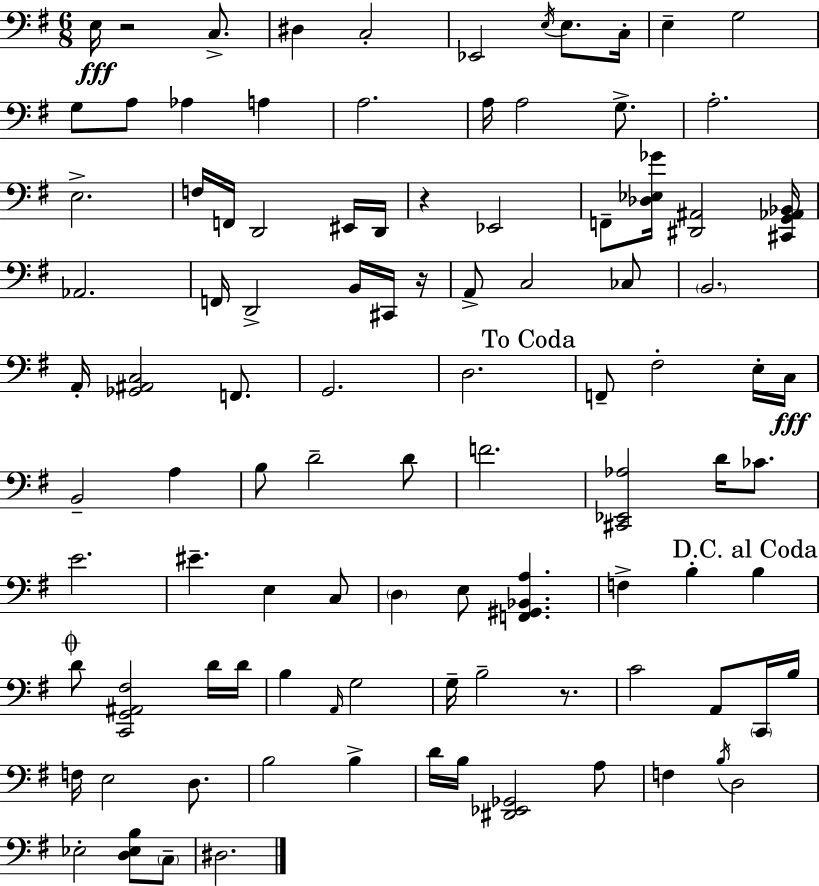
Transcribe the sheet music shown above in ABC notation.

X:1
T:
M:6/8
L:1/8
K:G clef=bass
!fff!E,/2 z4 !accent!C,3/2 | ^D,2 .C,4 | _E,,4 {/=E,/2} =E,3/2 .C,/2 | !tenuto!E,2 G,4 |
G, A, _A,2 =A,2 | A,6 | A,/2 A,4 !accent!G,3/2 | .A,6 |
!accent!E,6 | =F,/2 =F,,/2 D,,4 ^E,,/2 D,,/2 | z2 _E,,4 | !tenuto!=F,, [_D,_E,_G]/2 [^D,,^A,,]4 [^C,,=G,,_A,,_B,,]/2 |
_A,,6 | =F,,/2 !accent!D,,4 B,,/2 ^C,,/2 z/2 | !accent!A,, C,4 _C, | B,,6 |
.A,,/2 [_G,,^A,,C,]4 =F,,3/2 | G,,6 | D,6 "^To Coda"| !tenuto!=F,, .^F,4 .E,/2 !fff!C,/2 |
!tenuto!B,,4 A,2 | B, !tenuto!D4 D | =F6 | [^C,,_E,,_A,]4 D/2 _C3/2 |
E6 | !tenuto!^E3 =E,2 C, | D,2 E, [=F,,^G,,_B,,A,]3 | !accent!=F,2 .B,2 B,2 "^D.C. al Coda"|
!coda!D [C,,G,,^A,,F,]4 D/2 D/2 | B,2 {A,,/2} G,4 | !tenuto!G,/2 !tenuto!B,4 z3/2 | C4 A,, C,,/2 B,/2 |
=F,/2 E,4 D,3/2 | B,4 !accent!B,2 | D/2 B,/2 [^D,,_E,,_G,,]4 A, | =F,2 {/B,/2} D,4 |
._E,4 [D,_E,B,] !tenuto!C, | ^D,6 |]